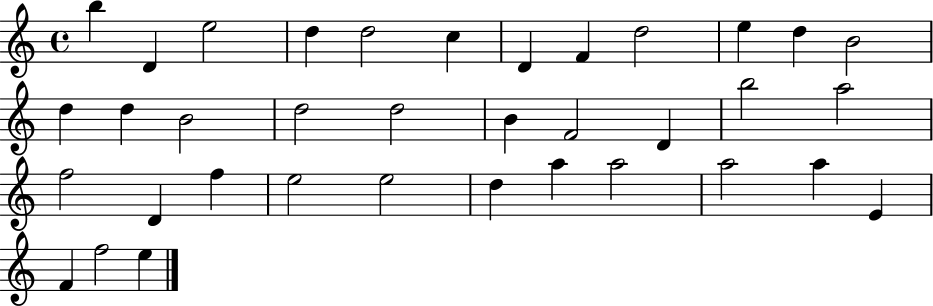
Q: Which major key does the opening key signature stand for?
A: C major